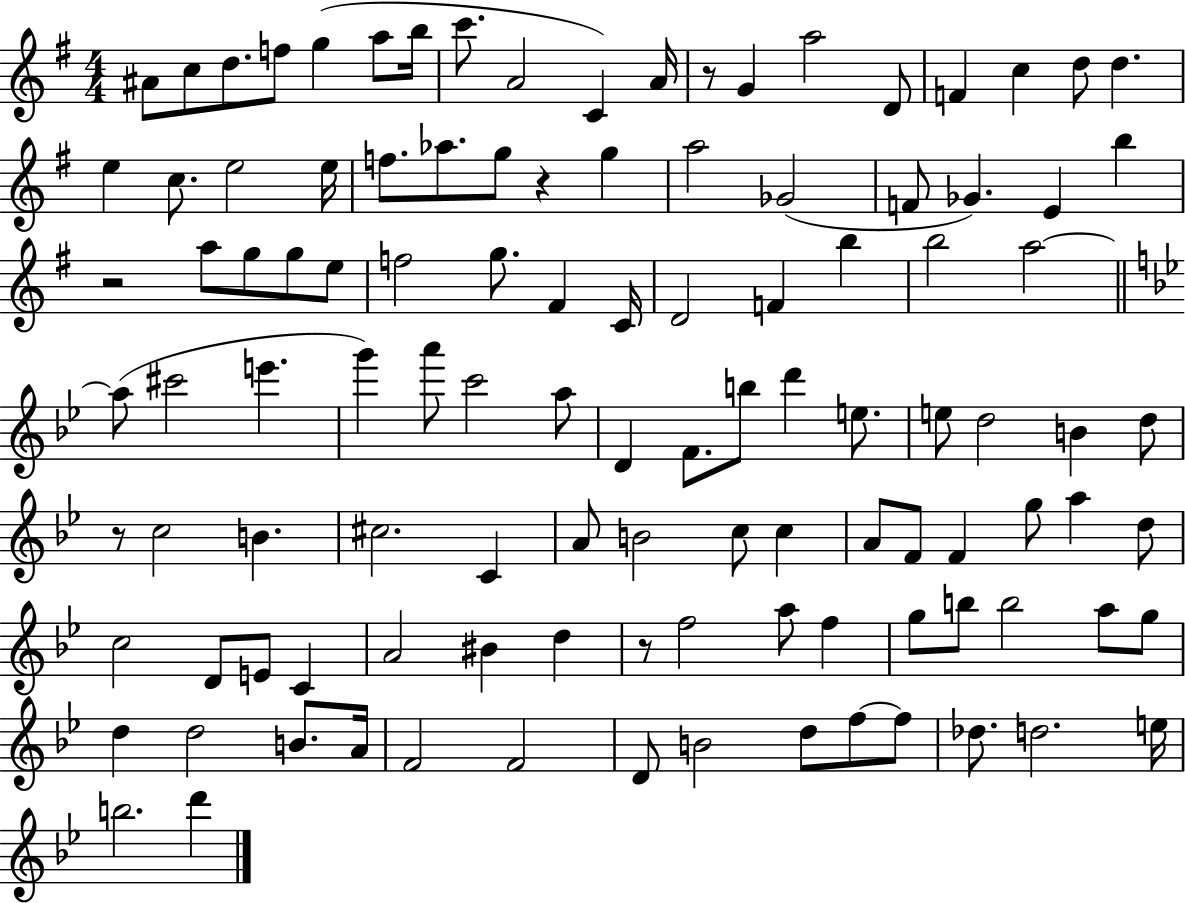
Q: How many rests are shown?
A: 5